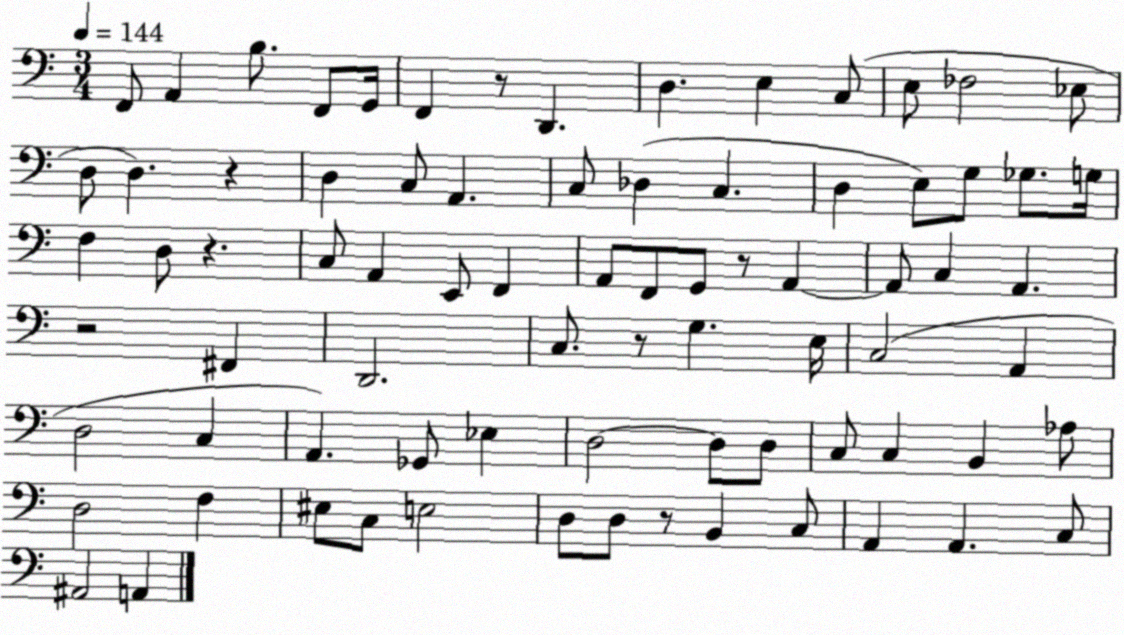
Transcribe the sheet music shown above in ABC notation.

X:1
T:
M:3/4
L:1/8
Q:1/4=144
K:C clef=bass
F,, A,,2 B,3/2 F,, G,,/2 | F,,2 z D,,3 | D,3 E,2 (C, | E, _F,4 _E, |
D, D,3) z2 | D,2 C, A,,3 | C, (_D,2 C,3 | D,2 E,) G, _G,3/2 =G,/2 |
F,2 D, z3 | C, A,,2 E,, F,,2 | A,, F,, G,, z A,,2- | A,, C,2 A,,3 |
z4 ^F,,2 | D,,6 | C,3/2 z G,3 E,/2 | (C,4 A,,2 |
D,4 C,2 | A,,3) _G,, _E,2 | D,4- D, D, | C, C,2 B,,2 _A, |
D,4 F,2 | ^E, C, =E,4 | D, D, z B,,2 C, | A,,2 A,,3 C, |
^A,,4 =A,,2 |]